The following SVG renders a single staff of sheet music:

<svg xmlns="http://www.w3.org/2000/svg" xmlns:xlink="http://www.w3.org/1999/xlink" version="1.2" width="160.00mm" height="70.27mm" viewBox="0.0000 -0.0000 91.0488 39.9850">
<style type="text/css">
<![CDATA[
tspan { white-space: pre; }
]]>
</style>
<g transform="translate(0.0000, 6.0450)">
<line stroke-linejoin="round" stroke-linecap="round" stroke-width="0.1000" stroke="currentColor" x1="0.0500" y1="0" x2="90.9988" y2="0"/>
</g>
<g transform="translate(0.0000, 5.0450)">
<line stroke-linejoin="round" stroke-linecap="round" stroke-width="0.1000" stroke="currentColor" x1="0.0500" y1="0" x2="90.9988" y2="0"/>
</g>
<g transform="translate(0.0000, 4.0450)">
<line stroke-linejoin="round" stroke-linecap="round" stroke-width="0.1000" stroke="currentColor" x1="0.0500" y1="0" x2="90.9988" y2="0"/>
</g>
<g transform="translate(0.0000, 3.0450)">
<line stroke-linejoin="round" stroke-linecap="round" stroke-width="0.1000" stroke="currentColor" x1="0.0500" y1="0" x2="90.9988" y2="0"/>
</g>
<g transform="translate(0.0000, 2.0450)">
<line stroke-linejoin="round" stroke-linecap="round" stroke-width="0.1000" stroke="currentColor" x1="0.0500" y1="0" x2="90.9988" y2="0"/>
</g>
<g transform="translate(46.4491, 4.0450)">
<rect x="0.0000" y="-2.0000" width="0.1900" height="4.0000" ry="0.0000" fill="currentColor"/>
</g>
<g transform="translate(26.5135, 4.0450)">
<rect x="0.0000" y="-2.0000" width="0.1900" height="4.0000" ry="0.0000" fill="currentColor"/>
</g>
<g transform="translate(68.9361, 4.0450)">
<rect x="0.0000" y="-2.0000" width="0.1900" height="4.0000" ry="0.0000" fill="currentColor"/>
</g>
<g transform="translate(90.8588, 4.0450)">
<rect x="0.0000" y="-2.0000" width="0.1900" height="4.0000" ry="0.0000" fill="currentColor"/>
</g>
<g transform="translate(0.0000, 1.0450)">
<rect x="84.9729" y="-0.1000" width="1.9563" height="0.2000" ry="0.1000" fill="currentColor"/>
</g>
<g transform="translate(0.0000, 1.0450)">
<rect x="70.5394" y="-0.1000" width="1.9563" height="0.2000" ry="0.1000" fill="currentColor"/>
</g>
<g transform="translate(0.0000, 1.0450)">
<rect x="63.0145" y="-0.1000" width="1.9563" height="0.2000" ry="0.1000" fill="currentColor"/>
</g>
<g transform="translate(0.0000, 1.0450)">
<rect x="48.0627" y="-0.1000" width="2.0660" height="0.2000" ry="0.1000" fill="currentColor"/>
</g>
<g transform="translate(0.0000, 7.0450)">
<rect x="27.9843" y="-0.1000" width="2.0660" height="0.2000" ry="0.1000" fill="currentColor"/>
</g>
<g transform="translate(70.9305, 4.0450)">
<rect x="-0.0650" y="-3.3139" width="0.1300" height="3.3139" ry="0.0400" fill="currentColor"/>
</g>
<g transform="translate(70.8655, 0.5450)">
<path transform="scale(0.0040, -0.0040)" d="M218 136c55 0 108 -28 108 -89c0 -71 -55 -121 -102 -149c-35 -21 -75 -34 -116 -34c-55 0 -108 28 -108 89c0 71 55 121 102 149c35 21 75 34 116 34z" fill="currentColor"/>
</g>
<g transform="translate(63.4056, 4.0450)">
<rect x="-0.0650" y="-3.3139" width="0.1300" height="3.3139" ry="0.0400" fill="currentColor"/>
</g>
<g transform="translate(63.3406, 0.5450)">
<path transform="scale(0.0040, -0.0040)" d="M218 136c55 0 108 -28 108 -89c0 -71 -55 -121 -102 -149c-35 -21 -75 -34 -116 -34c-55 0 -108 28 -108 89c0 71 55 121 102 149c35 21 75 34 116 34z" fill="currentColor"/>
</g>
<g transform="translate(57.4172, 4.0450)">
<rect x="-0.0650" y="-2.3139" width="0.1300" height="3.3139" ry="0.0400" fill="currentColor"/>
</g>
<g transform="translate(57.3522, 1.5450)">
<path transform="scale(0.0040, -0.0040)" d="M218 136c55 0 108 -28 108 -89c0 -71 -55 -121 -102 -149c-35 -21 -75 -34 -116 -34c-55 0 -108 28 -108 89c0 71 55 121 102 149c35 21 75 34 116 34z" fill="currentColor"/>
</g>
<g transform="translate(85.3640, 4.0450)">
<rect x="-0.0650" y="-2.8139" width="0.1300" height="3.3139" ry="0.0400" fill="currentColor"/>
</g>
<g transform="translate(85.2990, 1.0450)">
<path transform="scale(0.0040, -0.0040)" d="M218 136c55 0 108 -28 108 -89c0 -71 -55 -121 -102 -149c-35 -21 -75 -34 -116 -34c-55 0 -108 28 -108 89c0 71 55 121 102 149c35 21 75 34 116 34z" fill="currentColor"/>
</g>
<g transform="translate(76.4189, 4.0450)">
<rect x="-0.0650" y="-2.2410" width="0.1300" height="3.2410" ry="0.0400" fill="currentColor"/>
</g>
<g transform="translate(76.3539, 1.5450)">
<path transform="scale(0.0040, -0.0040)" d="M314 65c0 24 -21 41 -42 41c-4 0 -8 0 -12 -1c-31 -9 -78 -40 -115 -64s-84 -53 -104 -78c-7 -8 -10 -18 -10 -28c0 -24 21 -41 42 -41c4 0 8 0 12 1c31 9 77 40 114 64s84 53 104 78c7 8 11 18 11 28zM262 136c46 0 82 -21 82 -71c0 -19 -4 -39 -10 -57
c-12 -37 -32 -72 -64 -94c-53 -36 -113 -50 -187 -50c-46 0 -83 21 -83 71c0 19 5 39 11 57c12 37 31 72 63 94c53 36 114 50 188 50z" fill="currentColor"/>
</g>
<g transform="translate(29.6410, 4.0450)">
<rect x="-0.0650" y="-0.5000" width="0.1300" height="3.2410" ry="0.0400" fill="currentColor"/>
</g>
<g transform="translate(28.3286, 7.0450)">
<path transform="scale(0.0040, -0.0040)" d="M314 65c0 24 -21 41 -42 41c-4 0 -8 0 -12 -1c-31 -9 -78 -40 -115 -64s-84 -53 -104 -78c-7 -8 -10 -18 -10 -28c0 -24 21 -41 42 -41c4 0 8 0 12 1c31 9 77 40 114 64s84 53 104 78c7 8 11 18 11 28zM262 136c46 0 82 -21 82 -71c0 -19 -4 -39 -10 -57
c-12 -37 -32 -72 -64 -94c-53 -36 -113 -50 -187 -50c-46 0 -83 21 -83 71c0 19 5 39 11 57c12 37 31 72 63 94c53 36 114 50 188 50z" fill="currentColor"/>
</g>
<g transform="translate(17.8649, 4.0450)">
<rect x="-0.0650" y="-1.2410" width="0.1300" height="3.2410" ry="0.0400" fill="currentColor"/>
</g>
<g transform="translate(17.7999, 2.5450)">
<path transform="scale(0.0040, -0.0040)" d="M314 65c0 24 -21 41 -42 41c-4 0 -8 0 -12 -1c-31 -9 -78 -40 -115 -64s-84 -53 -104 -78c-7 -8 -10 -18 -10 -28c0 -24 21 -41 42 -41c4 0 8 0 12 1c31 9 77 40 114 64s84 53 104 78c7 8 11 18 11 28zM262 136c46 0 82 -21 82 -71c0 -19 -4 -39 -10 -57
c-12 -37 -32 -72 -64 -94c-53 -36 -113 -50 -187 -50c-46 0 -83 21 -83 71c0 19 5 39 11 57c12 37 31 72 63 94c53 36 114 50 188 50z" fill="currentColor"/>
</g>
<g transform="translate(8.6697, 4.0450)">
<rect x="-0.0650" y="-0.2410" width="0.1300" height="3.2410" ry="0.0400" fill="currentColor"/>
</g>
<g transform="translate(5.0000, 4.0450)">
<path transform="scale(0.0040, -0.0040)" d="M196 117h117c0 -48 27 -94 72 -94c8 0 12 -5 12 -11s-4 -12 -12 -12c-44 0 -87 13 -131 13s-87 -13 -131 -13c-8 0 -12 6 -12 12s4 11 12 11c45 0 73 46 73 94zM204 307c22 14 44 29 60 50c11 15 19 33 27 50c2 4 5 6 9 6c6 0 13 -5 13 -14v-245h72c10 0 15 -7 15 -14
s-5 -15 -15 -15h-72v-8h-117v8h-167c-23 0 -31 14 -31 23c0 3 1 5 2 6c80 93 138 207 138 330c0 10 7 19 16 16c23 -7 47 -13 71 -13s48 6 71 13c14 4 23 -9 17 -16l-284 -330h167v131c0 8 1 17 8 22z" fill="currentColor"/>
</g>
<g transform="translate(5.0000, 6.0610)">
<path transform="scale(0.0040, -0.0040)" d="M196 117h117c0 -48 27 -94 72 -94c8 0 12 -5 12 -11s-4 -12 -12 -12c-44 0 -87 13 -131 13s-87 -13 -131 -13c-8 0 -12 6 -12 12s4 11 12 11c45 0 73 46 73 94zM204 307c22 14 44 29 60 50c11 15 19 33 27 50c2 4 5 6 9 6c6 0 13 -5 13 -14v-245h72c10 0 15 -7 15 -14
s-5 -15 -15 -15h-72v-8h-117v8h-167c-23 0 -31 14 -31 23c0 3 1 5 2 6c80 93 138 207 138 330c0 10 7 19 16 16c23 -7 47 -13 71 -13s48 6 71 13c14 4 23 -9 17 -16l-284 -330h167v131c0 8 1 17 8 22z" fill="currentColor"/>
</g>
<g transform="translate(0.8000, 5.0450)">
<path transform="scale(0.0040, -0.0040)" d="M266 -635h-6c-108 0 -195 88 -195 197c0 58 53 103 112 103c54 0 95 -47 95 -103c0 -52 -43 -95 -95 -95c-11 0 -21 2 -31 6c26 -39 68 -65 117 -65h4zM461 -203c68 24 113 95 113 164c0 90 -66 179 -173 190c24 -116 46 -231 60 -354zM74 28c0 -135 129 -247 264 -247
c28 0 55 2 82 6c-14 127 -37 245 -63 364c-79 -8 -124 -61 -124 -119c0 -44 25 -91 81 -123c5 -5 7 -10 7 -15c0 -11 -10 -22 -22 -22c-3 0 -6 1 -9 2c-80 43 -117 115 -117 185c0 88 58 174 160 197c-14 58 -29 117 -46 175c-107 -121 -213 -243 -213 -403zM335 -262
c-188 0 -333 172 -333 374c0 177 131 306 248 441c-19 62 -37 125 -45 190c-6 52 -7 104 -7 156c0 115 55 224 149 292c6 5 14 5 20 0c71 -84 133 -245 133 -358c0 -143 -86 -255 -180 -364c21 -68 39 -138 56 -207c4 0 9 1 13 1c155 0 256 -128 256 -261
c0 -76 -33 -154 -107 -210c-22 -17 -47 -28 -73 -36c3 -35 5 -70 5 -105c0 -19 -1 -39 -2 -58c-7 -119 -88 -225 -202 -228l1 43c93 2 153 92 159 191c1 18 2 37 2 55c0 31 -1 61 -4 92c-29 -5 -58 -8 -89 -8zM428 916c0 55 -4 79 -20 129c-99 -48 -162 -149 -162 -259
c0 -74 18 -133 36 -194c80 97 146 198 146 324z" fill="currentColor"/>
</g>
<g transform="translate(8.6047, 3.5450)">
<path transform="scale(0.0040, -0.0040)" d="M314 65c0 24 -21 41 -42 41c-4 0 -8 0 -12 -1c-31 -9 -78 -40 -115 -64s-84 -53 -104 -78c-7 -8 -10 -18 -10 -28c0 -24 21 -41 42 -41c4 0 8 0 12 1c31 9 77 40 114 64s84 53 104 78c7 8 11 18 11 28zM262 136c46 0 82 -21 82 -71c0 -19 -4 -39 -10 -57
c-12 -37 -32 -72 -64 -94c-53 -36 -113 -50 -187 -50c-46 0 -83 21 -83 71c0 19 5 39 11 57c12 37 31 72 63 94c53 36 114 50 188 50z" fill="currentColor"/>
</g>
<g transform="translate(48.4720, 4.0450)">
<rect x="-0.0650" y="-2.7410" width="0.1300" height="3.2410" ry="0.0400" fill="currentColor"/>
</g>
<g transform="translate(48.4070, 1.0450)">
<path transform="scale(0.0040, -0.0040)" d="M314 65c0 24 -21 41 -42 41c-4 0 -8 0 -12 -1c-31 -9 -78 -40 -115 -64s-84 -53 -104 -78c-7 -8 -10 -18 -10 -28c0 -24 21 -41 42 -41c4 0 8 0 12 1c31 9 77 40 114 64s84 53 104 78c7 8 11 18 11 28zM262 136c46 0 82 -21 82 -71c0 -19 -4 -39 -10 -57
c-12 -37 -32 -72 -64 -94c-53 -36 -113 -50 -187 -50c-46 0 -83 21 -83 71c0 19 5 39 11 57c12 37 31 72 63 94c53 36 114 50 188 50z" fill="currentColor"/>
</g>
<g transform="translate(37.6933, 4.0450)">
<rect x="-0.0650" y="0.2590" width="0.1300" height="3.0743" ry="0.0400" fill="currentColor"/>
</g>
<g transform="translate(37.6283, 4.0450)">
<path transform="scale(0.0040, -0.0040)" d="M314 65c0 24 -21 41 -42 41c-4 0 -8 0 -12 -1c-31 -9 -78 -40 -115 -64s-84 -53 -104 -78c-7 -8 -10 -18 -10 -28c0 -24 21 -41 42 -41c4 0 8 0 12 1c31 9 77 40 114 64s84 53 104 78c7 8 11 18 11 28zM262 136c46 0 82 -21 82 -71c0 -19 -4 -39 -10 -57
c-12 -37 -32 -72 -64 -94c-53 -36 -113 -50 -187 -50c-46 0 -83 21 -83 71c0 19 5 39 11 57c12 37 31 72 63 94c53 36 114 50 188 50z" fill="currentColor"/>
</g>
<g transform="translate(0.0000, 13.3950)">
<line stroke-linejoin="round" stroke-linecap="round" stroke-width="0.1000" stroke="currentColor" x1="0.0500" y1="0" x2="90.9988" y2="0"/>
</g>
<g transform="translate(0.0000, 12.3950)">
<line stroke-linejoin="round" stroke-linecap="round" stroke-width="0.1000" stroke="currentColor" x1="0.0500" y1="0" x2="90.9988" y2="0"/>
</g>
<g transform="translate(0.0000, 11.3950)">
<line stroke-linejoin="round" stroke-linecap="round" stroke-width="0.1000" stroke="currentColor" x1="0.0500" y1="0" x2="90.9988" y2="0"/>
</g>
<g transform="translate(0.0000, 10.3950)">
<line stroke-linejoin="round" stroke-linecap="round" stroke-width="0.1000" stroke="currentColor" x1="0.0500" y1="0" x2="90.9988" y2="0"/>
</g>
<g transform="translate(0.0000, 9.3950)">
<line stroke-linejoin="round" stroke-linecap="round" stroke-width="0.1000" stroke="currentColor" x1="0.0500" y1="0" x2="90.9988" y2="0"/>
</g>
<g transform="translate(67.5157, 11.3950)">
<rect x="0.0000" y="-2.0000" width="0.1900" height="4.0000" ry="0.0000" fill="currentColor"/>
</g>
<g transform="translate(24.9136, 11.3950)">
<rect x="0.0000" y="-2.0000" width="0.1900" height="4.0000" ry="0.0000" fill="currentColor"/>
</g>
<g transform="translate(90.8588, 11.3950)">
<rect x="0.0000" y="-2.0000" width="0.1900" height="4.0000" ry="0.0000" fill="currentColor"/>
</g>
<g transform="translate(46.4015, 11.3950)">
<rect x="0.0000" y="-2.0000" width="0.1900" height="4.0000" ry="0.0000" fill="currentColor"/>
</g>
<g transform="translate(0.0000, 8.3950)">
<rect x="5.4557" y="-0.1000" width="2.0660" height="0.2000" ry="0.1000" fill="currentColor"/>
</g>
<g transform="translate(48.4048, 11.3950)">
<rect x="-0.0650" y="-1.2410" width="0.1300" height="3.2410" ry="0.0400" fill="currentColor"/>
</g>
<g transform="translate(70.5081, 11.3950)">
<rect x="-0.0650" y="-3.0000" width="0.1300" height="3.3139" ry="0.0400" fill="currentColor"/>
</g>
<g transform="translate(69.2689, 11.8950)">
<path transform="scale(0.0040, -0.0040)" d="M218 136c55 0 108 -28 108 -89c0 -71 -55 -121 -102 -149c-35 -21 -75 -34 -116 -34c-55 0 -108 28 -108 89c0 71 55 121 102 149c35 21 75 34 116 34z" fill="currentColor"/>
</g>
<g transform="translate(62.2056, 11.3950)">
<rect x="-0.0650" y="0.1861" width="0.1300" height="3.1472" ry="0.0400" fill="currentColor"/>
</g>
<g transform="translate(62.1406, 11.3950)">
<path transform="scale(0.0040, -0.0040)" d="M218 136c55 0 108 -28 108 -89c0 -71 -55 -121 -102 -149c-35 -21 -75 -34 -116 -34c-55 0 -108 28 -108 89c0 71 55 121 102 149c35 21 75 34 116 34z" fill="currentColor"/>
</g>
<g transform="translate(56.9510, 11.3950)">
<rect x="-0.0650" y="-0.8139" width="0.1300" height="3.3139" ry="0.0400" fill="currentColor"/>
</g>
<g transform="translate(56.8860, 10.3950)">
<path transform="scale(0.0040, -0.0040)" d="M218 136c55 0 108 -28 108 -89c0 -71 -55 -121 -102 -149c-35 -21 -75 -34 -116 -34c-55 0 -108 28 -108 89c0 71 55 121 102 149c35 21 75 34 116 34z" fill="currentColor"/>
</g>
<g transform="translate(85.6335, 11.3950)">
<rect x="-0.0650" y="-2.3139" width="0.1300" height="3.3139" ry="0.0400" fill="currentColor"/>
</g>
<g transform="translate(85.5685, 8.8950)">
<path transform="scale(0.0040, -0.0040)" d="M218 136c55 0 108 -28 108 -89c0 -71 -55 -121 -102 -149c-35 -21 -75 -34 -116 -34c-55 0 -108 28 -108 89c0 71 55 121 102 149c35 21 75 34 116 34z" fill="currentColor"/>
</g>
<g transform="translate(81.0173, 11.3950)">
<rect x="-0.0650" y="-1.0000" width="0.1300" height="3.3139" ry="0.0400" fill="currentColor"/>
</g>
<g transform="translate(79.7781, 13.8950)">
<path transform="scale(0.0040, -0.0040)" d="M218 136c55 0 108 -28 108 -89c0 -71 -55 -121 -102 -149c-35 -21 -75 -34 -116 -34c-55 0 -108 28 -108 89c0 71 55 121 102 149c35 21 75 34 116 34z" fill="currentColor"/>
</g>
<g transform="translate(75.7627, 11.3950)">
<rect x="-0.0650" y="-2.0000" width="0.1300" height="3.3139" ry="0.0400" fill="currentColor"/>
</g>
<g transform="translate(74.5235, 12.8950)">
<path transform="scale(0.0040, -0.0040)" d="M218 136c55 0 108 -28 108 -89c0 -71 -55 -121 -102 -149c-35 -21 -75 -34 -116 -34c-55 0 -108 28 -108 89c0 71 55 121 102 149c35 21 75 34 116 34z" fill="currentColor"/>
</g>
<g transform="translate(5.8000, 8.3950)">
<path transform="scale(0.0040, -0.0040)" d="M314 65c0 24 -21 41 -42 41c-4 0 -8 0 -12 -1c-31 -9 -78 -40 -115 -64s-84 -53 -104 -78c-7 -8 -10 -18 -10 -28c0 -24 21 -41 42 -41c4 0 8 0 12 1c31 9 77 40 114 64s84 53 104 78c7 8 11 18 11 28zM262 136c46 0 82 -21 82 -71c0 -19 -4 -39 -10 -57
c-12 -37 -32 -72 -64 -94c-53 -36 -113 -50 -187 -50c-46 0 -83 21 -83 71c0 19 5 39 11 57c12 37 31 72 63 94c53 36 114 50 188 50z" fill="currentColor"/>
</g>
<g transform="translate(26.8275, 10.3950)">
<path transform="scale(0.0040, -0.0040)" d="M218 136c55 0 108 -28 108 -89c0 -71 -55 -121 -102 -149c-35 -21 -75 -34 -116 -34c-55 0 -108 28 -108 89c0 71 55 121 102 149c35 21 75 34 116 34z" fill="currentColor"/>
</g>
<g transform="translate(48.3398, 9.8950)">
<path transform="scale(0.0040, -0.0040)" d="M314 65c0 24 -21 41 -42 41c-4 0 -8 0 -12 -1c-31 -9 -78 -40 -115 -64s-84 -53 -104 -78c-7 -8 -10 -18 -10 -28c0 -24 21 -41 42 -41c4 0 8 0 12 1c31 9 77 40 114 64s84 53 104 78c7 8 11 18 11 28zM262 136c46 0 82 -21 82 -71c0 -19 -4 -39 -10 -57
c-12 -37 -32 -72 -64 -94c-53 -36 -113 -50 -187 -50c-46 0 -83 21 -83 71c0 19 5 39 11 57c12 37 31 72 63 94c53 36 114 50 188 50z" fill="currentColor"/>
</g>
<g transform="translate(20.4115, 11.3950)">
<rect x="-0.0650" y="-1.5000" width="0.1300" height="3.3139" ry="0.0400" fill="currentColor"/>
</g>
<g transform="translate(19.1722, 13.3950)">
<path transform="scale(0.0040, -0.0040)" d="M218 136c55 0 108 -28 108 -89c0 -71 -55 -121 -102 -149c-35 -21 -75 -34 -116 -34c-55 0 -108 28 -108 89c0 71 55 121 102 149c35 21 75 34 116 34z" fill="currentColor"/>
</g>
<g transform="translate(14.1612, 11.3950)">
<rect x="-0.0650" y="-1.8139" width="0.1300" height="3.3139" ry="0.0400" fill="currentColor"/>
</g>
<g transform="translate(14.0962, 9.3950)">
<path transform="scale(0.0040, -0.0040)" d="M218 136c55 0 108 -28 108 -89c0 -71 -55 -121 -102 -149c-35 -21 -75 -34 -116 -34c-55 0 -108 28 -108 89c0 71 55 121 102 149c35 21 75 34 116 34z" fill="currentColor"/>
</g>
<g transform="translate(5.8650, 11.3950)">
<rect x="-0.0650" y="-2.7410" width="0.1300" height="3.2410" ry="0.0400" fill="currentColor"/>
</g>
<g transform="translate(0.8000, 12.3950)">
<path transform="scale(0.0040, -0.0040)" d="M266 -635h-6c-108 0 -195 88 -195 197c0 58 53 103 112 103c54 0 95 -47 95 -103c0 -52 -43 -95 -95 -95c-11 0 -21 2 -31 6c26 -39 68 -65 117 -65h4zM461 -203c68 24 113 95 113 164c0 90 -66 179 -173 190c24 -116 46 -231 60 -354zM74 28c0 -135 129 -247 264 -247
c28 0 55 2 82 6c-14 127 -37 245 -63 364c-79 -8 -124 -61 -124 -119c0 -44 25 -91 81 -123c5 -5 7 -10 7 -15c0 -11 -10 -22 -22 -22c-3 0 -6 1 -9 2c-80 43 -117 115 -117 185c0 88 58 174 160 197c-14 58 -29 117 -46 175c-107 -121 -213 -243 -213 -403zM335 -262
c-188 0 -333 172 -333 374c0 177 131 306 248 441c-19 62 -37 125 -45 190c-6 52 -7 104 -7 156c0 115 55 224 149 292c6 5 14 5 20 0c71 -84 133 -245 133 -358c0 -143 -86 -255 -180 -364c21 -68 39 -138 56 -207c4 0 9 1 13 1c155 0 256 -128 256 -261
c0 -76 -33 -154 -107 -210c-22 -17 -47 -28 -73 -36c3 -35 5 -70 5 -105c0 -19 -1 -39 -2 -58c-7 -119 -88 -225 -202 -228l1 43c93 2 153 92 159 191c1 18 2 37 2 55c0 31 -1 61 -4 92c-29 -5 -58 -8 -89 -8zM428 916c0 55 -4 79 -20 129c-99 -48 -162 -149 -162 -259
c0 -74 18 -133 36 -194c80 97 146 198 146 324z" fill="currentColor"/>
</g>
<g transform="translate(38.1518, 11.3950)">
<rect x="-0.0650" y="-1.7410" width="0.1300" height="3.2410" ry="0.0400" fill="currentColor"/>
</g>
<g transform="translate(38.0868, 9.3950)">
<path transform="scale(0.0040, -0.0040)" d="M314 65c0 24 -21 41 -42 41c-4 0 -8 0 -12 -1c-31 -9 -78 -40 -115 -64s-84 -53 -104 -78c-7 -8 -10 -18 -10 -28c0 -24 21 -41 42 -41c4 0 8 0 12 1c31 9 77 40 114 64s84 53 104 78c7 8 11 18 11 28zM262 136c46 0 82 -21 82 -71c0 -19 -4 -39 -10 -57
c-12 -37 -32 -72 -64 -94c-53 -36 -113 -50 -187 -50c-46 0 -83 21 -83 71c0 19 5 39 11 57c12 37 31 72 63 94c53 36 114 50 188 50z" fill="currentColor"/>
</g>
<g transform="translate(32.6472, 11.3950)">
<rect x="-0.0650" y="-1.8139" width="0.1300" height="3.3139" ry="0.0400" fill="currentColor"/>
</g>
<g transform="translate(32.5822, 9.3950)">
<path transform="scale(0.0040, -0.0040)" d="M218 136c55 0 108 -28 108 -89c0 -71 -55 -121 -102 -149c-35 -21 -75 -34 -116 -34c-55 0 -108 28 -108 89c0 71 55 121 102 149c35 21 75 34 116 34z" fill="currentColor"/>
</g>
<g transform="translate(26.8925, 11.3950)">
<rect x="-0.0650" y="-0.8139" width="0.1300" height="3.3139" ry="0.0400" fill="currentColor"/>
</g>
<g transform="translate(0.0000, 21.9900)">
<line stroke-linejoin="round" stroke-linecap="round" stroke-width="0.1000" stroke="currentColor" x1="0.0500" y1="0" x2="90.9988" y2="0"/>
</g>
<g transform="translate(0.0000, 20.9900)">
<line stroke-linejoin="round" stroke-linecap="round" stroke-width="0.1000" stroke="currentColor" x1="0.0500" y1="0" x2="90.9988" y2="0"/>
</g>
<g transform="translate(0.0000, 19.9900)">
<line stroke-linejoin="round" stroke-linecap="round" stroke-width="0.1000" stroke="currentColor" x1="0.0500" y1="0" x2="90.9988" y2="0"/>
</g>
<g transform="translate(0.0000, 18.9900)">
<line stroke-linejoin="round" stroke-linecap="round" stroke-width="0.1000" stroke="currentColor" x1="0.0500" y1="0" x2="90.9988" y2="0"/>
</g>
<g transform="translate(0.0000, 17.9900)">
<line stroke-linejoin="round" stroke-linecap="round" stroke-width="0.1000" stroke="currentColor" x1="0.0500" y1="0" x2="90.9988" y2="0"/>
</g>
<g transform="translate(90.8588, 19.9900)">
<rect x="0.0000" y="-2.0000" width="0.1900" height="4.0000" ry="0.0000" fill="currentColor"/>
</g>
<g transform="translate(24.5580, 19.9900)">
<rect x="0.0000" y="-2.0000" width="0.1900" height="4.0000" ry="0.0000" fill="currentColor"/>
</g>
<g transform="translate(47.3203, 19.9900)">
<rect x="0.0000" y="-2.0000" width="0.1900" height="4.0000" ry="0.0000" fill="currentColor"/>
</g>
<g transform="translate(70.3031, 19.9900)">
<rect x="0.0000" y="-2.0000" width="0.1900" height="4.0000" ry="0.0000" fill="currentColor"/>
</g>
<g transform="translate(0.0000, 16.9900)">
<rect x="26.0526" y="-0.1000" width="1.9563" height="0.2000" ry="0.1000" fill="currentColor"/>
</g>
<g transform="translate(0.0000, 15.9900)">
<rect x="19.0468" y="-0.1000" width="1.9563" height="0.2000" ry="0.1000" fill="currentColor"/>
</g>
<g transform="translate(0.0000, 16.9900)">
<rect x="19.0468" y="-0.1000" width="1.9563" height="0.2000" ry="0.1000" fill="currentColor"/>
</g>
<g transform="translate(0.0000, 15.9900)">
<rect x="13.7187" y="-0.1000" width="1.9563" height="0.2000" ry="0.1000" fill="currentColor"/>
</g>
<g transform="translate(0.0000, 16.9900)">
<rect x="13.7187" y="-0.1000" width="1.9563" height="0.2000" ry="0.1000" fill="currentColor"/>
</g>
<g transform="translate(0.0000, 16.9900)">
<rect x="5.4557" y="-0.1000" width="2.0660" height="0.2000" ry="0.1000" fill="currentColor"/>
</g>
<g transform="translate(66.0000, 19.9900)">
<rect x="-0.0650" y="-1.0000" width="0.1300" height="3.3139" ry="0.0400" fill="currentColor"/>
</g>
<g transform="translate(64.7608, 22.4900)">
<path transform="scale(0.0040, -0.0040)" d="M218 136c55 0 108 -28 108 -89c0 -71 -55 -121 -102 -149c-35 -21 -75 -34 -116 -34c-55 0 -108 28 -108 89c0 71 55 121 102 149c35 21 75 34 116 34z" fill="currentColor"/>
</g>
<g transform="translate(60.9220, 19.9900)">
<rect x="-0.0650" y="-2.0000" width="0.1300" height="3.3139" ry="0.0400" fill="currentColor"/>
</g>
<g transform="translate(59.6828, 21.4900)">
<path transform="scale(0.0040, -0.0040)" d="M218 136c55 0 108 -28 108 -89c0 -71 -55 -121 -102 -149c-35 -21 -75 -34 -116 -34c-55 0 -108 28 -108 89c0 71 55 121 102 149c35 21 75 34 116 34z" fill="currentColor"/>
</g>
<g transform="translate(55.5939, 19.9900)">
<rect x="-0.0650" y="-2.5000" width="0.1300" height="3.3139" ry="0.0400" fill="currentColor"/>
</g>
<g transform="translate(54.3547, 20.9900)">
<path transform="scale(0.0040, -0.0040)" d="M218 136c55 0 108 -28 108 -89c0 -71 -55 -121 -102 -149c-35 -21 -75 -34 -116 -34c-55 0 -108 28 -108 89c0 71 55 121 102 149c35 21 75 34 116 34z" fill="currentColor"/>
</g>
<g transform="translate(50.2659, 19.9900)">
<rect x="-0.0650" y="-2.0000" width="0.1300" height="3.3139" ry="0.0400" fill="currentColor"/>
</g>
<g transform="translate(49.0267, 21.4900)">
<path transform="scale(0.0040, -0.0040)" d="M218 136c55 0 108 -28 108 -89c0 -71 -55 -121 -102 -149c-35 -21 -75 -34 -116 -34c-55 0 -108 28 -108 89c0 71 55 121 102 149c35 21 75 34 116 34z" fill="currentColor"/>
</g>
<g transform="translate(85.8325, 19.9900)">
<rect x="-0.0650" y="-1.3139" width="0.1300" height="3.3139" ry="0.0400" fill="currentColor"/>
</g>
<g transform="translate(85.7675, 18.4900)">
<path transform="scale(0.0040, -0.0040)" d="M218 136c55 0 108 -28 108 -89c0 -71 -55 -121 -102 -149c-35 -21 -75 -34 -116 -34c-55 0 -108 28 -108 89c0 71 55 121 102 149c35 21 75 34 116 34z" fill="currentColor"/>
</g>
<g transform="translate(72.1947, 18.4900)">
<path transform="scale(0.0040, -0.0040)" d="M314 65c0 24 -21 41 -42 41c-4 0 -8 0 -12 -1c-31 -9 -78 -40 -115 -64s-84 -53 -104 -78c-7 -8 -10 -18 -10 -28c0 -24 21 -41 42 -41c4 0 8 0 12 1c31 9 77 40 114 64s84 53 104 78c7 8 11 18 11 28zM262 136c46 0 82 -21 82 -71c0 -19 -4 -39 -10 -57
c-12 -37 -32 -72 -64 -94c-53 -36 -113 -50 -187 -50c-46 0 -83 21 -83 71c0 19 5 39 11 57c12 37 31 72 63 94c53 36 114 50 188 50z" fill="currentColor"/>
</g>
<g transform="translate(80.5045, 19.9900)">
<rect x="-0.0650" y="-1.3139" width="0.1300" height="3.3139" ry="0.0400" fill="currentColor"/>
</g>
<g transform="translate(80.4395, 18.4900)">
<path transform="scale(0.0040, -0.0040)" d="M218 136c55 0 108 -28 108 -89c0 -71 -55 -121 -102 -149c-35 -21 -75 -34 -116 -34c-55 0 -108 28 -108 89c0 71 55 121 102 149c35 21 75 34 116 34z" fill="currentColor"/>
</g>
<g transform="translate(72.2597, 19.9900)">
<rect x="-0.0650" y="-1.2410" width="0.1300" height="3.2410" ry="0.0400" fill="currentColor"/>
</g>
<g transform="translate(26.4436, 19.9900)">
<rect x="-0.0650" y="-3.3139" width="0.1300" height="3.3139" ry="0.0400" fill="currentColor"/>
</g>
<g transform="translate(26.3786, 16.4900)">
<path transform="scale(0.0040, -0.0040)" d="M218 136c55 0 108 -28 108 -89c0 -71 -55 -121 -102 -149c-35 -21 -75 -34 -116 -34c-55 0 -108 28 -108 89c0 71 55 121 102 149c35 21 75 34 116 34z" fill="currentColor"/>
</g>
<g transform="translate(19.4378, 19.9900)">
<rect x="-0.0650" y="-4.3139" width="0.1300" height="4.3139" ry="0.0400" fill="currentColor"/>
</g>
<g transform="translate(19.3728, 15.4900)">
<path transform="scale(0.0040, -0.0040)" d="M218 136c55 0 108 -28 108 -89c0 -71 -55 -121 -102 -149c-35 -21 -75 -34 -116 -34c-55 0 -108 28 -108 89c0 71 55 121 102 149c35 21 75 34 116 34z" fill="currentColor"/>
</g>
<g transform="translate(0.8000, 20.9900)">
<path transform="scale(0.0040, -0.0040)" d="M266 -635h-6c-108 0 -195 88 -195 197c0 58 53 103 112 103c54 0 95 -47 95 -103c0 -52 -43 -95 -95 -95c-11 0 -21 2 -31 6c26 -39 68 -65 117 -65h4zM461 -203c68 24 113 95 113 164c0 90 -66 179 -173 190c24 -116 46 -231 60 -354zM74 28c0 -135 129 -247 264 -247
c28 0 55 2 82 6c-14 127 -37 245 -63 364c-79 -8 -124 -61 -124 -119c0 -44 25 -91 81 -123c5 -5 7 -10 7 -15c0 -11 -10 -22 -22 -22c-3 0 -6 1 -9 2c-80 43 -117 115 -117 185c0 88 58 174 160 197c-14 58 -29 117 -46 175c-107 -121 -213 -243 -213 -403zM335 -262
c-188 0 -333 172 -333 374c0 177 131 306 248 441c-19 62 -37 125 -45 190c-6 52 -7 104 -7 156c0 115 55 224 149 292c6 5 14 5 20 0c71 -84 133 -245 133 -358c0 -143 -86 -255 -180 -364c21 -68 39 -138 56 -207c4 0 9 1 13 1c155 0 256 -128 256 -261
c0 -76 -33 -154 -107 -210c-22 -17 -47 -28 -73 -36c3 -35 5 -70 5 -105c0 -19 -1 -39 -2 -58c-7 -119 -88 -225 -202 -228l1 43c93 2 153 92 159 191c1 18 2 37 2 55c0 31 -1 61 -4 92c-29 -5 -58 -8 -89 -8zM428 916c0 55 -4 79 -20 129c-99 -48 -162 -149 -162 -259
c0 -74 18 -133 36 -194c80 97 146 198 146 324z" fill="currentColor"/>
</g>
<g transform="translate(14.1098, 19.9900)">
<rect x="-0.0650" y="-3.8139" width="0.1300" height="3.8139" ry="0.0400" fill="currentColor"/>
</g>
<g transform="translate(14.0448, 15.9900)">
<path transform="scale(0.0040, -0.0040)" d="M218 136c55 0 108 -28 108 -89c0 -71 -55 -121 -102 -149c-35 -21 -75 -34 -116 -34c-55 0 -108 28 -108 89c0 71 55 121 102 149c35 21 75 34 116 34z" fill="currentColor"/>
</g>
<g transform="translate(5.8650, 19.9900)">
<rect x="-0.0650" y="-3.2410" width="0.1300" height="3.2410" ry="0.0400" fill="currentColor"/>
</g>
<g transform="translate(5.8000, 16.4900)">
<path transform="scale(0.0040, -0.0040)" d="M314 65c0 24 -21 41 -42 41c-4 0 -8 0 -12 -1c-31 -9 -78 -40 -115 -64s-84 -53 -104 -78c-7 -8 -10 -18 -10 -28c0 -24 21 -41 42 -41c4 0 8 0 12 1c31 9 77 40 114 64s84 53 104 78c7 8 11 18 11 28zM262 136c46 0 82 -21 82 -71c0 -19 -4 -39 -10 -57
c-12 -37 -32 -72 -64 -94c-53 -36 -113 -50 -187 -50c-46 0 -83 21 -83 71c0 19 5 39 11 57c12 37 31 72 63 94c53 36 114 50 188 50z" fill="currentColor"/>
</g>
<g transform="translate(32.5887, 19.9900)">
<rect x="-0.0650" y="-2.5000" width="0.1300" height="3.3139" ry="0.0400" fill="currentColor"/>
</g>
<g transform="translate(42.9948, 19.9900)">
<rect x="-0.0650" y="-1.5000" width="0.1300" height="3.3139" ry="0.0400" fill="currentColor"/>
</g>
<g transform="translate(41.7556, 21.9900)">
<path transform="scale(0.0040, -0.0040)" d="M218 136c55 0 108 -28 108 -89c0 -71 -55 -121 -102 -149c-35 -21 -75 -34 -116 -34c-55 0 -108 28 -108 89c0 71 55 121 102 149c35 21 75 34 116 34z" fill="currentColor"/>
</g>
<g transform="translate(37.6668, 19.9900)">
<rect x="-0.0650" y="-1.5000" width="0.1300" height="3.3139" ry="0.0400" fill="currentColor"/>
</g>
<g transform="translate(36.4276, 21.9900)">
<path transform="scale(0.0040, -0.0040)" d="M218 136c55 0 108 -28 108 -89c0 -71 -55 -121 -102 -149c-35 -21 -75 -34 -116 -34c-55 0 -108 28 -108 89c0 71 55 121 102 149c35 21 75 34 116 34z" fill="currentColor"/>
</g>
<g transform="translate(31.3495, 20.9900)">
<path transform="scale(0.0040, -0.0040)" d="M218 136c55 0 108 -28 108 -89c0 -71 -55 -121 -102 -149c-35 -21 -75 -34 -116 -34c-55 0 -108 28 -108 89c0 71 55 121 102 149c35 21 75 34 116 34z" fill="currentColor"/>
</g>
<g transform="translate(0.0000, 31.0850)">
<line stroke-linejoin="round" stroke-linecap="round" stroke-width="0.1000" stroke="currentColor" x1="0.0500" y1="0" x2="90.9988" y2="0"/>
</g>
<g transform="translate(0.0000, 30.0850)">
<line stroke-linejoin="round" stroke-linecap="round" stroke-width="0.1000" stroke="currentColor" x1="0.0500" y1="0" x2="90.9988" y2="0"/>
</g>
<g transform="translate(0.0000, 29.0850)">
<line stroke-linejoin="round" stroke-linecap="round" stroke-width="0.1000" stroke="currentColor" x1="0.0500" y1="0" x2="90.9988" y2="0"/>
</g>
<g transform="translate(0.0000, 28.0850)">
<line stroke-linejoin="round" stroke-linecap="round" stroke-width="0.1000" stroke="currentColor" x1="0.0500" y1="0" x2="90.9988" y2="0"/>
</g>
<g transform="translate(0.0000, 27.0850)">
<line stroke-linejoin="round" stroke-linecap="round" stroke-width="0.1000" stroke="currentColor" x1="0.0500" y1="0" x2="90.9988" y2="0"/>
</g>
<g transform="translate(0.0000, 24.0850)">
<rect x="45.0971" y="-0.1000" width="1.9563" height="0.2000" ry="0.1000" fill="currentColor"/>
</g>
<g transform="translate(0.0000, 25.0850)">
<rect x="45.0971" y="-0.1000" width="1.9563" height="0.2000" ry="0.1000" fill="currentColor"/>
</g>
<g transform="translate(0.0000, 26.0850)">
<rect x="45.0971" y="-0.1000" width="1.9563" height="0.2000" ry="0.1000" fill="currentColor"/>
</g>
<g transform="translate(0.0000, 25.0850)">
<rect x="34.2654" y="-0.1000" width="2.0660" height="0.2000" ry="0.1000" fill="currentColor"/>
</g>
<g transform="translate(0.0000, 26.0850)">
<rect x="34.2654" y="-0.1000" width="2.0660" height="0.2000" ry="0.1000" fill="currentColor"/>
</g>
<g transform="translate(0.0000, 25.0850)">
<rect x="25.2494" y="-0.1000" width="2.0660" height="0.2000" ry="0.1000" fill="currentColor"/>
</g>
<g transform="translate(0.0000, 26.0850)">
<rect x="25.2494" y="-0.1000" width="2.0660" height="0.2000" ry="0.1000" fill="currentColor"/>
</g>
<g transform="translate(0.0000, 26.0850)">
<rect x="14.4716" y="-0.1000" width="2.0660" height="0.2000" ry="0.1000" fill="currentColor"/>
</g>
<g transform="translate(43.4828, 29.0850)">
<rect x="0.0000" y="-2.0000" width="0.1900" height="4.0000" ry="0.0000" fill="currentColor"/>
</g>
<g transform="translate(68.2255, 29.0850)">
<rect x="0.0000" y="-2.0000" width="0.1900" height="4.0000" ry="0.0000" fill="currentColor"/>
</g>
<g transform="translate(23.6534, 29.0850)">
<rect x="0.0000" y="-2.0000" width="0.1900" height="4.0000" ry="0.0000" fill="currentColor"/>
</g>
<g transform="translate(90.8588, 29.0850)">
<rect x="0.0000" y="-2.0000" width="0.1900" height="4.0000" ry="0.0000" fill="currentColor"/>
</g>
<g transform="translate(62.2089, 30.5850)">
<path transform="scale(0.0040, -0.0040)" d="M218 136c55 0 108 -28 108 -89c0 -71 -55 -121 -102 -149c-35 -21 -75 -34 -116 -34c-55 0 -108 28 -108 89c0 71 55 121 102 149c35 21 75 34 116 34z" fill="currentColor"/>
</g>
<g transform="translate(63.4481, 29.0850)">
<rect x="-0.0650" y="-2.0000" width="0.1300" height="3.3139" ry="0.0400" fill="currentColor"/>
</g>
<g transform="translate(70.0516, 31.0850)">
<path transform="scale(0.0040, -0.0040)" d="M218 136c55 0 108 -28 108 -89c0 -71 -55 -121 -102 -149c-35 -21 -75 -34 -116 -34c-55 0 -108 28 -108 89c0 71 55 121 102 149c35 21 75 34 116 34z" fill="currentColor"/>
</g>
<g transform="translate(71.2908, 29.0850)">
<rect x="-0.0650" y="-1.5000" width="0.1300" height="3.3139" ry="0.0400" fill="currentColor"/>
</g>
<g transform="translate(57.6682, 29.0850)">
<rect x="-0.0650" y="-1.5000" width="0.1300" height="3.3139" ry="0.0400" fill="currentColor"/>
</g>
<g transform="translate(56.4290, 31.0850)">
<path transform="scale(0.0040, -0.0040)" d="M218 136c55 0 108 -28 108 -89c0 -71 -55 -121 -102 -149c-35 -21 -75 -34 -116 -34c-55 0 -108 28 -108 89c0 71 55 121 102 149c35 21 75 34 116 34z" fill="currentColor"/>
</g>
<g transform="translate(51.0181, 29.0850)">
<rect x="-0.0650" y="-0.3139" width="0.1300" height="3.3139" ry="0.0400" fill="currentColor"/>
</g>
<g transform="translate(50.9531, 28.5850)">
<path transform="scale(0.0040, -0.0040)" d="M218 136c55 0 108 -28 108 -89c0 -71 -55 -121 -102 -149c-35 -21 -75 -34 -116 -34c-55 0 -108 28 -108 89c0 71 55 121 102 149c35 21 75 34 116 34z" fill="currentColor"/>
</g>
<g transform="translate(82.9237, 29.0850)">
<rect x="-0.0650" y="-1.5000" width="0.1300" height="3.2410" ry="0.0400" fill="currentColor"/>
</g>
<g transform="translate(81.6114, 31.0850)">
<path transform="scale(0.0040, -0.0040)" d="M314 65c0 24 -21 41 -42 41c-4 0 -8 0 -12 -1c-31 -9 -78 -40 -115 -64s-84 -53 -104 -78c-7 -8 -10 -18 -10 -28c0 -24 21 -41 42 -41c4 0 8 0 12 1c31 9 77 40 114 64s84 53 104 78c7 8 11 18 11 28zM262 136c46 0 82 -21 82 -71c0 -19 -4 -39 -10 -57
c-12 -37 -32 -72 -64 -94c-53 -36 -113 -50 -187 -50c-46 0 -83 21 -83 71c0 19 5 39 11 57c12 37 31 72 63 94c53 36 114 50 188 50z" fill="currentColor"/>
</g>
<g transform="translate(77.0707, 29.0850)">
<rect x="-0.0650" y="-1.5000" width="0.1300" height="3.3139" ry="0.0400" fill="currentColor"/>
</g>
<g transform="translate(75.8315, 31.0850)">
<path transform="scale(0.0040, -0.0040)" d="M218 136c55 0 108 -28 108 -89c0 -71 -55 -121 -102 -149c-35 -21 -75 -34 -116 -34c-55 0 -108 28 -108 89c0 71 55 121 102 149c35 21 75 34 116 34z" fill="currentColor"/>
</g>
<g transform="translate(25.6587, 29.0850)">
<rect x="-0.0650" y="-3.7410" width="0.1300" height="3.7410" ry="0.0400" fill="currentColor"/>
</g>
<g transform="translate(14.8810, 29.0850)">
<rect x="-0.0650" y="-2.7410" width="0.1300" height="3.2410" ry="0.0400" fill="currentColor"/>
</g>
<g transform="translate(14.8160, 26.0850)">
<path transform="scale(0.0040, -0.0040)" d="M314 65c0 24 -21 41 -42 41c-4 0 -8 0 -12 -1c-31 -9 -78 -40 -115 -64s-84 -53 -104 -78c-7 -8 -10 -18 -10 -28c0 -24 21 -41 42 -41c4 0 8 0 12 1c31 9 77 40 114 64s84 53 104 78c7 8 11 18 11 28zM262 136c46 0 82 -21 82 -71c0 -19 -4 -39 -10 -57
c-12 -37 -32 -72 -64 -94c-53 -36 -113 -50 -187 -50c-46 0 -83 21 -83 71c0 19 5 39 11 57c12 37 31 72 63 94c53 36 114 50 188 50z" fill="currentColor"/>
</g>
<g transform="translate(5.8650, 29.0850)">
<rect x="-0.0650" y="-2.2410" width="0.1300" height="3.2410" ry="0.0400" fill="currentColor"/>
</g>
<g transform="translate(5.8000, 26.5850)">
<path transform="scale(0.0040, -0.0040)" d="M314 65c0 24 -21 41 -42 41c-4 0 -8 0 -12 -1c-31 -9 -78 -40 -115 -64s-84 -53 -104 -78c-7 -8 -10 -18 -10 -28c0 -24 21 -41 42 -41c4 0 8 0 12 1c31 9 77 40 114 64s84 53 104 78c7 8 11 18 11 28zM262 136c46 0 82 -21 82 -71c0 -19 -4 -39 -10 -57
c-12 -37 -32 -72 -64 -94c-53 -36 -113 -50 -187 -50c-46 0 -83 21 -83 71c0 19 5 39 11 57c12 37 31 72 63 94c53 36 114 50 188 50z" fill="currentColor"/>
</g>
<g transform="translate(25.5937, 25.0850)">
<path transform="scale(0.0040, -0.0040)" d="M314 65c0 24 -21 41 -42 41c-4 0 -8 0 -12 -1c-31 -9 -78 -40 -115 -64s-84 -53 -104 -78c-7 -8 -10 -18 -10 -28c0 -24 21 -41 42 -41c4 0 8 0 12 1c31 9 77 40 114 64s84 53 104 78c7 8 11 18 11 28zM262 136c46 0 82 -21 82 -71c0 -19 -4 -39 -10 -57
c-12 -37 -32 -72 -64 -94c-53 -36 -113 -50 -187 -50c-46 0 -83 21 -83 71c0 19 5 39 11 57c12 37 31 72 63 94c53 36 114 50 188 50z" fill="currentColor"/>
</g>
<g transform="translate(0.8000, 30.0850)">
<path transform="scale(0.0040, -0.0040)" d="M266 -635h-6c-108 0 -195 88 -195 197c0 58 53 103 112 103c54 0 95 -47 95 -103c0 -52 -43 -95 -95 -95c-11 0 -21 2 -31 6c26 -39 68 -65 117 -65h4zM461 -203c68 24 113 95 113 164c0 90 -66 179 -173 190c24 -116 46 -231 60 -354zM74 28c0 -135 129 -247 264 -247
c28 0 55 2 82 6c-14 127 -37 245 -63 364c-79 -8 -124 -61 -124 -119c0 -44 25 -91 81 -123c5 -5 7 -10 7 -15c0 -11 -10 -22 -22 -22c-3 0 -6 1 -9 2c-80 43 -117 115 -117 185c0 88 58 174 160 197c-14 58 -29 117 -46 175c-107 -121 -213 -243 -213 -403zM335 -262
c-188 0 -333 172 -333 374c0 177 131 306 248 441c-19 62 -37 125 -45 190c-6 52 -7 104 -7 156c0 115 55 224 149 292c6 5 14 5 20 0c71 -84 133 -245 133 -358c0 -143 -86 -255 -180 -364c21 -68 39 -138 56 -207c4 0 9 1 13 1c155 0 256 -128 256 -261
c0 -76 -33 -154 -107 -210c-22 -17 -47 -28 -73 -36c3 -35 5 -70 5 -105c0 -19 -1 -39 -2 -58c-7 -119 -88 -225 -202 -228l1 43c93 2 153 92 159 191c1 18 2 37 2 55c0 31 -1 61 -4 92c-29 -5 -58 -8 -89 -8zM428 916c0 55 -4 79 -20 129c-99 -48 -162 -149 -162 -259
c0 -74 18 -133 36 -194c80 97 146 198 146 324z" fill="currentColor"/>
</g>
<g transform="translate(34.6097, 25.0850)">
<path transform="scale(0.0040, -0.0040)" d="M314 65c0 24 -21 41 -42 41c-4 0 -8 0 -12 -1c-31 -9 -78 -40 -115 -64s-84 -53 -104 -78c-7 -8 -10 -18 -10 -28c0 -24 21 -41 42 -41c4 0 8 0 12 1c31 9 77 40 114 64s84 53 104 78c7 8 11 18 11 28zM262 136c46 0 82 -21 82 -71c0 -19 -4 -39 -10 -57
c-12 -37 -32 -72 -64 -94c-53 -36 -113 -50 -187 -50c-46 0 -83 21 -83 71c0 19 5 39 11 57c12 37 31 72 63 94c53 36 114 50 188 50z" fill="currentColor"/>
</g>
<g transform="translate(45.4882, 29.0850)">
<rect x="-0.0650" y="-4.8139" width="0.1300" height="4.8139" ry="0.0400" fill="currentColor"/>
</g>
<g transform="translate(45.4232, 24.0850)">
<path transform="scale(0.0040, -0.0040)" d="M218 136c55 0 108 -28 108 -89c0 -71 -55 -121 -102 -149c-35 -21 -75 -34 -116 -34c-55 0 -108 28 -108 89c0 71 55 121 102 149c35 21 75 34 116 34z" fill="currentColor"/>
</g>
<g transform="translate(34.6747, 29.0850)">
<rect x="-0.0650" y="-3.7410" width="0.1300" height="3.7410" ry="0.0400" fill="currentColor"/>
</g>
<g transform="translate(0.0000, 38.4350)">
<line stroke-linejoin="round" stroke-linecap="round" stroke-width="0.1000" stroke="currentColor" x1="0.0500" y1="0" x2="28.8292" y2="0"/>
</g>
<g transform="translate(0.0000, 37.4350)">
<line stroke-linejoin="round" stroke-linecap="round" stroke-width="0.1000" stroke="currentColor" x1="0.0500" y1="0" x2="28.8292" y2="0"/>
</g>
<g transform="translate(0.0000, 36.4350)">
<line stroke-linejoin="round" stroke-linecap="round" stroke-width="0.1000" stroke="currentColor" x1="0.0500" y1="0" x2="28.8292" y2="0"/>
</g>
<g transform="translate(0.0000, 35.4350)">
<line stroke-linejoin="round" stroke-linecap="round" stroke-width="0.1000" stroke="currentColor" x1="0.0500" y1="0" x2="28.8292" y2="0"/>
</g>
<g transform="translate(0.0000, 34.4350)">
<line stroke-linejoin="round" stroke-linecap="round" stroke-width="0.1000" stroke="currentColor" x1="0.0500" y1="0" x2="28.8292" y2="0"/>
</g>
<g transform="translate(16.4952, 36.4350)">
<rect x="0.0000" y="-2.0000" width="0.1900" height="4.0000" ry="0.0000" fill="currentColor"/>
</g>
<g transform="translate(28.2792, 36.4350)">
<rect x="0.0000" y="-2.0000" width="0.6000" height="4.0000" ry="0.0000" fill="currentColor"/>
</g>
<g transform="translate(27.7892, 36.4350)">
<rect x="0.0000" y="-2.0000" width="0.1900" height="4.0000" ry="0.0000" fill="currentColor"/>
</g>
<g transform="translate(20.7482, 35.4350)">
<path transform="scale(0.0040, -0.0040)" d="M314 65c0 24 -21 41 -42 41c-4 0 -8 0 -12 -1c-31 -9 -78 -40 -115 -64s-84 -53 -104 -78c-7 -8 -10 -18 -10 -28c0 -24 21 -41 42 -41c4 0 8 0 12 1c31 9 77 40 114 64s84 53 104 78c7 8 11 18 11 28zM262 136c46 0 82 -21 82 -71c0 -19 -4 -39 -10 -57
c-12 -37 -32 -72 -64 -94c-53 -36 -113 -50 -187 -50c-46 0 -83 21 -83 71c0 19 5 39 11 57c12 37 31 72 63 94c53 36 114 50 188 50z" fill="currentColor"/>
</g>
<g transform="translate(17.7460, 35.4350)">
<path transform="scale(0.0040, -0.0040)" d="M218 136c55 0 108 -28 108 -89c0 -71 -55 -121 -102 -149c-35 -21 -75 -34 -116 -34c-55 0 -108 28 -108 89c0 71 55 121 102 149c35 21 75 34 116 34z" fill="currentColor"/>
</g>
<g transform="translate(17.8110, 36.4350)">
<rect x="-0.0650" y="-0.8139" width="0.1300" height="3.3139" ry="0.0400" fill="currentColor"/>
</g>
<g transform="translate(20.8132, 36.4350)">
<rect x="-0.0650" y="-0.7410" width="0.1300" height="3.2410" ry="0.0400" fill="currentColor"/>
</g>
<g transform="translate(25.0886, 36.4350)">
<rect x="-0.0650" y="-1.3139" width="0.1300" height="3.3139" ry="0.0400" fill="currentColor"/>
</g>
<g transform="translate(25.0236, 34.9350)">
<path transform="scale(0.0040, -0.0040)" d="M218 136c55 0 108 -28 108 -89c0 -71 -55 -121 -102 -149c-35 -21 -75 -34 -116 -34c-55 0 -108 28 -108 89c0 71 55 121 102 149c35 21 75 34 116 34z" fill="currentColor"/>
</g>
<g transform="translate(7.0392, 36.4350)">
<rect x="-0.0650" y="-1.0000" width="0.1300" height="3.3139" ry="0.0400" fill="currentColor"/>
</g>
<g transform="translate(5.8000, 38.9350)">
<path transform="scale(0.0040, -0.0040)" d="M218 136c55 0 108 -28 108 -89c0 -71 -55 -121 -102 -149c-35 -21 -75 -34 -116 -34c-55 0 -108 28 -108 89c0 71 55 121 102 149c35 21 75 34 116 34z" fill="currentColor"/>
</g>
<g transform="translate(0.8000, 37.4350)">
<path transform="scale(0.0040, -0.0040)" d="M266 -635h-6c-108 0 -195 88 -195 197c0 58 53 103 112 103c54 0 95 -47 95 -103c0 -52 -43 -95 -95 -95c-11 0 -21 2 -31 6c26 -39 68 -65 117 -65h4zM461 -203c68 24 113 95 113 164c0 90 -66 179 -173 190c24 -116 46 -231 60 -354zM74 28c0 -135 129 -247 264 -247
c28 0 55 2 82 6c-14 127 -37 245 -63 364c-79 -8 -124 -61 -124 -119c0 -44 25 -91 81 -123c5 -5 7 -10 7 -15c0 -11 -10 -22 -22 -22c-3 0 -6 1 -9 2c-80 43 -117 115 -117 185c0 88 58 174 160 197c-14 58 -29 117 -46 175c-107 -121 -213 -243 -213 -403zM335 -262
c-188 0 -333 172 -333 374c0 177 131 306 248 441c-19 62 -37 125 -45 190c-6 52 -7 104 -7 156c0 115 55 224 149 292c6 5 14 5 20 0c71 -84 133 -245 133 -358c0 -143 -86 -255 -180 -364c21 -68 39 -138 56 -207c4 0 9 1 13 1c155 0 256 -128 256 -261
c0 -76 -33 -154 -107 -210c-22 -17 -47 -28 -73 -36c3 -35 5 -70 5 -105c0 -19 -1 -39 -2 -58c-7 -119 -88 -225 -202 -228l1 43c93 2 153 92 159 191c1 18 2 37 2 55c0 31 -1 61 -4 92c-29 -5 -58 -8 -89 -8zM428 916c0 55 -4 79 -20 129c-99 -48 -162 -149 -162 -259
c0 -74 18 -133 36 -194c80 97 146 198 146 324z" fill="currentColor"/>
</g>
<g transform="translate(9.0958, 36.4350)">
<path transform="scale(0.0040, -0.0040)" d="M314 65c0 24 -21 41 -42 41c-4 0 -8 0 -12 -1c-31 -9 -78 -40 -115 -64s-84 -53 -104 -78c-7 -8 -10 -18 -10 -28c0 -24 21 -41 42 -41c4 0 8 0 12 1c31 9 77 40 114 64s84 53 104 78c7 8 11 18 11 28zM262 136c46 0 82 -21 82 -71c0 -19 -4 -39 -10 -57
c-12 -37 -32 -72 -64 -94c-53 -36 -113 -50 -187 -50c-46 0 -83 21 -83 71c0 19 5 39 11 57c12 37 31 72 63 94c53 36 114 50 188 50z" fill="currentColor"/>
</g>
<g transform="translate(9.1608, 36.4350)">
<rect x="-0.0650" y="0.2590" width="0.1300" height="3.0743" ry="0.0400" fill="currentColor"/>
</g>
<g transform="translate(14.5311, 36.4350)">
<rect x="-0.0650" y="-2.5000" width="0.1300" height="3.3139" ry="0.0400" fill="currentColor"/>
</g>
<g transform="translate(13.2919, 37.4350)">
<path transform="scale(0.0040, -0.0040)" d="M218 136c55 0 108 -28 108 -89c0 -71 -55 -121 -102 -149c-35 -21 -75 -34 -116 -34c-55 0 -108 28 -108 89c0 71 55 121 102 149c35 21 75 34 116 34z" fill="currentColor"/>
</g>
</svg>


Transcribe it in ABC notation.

X:1
T:
M:4/4
L:1/8
K:C
c4 e4 | C4 B4 | a4 g2 b2 | b2 g4 a2 |
a4 f2 E2 | d2 f2 f4 | e4 d2 B2 | A2 F2 D2 g2 |
b4 c'2 d'2 | b2 G2 E2 E2 | F2 G2 F2 D2 | e4 e2 e2 |
g4 a4 | c'4 c'4 | e'2 c2 E2 F2 | E2 E2 E4 |
D2 B4 G2 | d2 d4 e2 |]